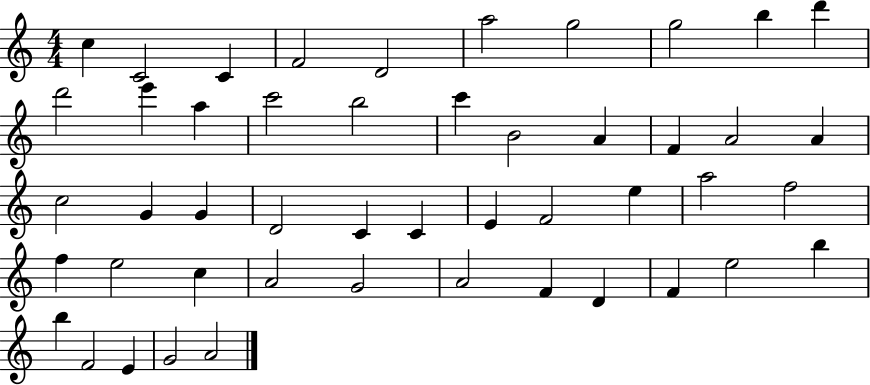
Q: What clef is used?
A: treble